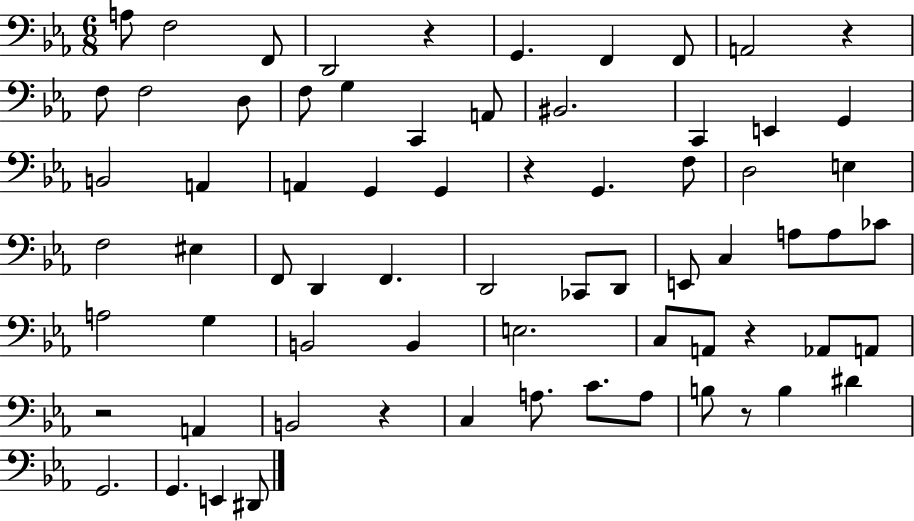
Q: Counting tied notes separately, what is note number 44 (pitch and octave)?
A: B2